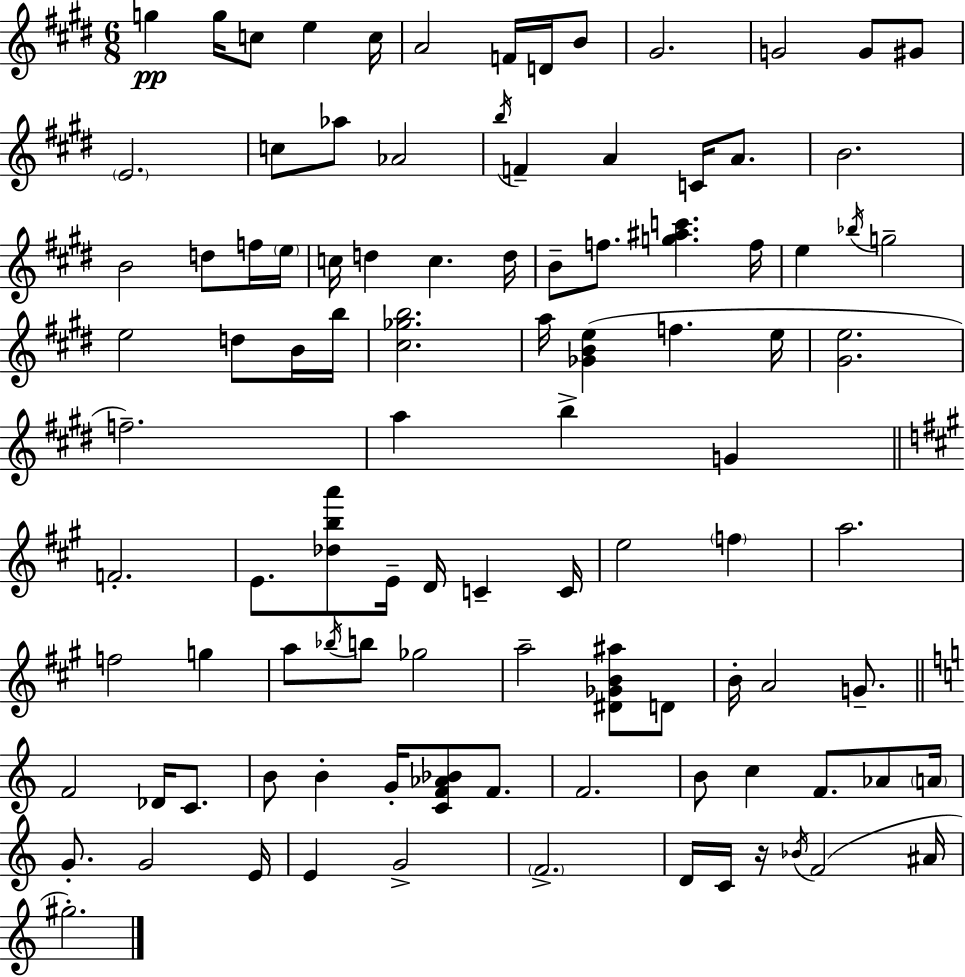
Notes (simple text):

G5/q G5/s C5/e E5/q C5/s A4/h F4/s D4/s B4/e G#4/h. G4/h G4/e G#4/e E4/h. C5/e Ab5/e Ab4/h {B5/s} F4/q A4/q C4/s A4/e. B4/h. B4/h D5/e F5/s E5/s C5/s D5/q C5/q. D5/s B4/e F5/e. [G5,A#5,C6]/q. F5/s E5/q {Bb5/s} G5/h E5/h D5/e B4/s B5/s [C#5,Gb5,B5]/h. A5/s [Gb4,B4,E5]/q F5/q. E5/s [G#4,E5]/h. F5/h. A5/q B5/q G4/q F4/h. E4/e. [Db5,B5,A6]/e E4/s D4/s C4/q C4/s E5/h F5/q A5/h. F5/h G5/q A5/e {Bb5/s} B5/e Gb5/h A5/h [D#4,Gb4,B4,A#5]/e D4/e B4/s A4/h G4/e. F4/h Db4/s C4/e. B4/e B4/q G4/s [C4,F4,Ab4,Bb4]/e F4/e. F4/h. B4/e C5/q F4/e. Ab4/e A4/s G4/e. G4/h E4/s E4/q G4/h F4/h. D4/s C4/s R/s {Bb4/s} F4/h A#4/s G#5/h.